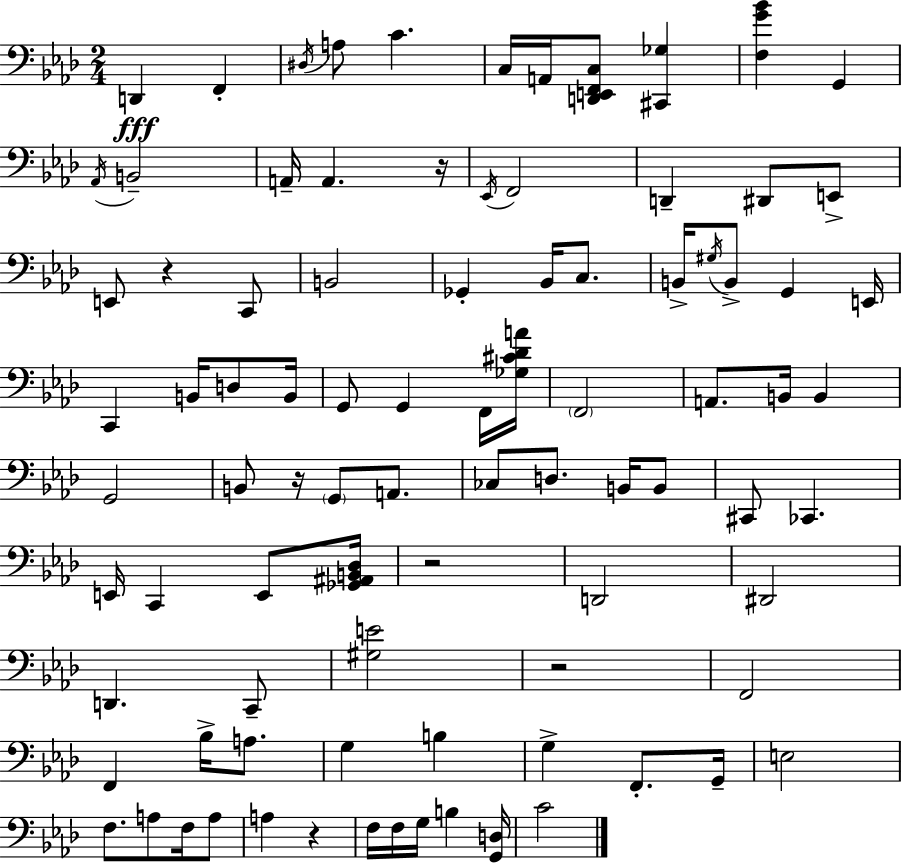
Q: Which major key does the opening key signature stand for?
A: Ab major